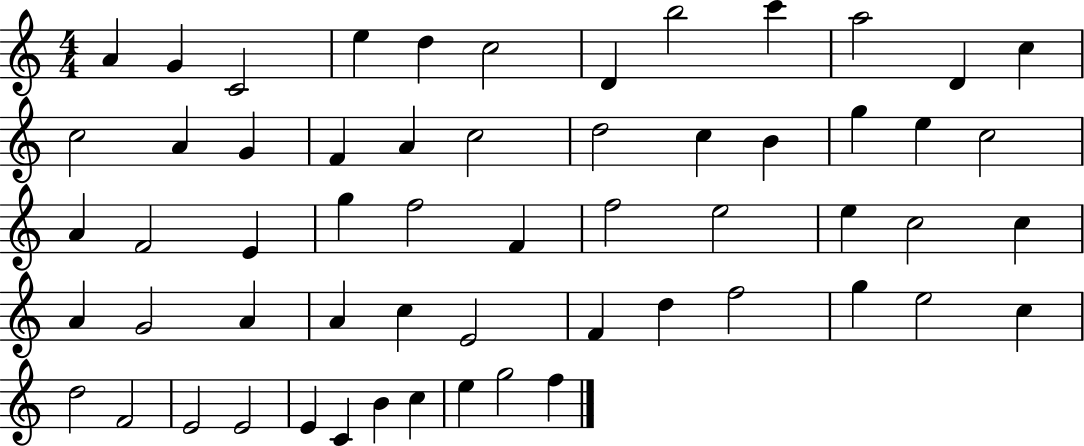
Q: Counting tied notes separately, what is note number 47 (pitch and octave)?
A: C5